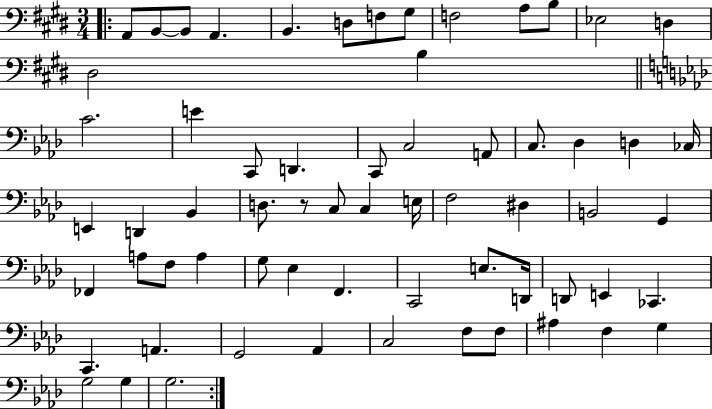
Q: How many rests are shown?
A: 1